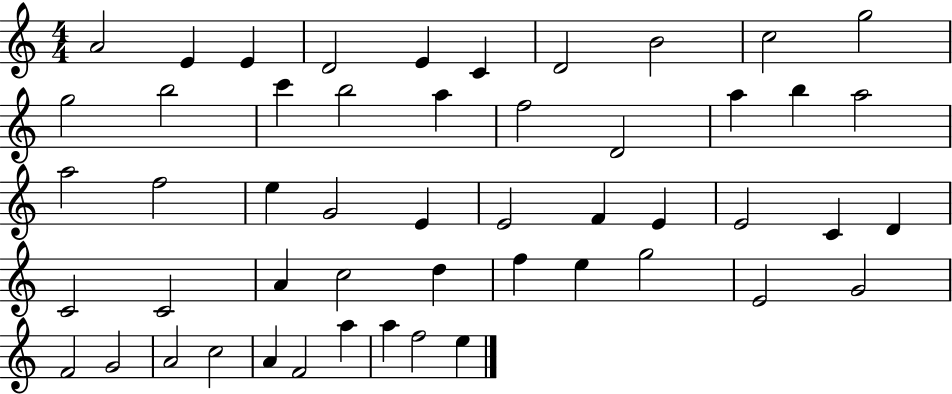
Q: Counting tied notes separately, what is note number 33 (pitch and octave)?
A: C4